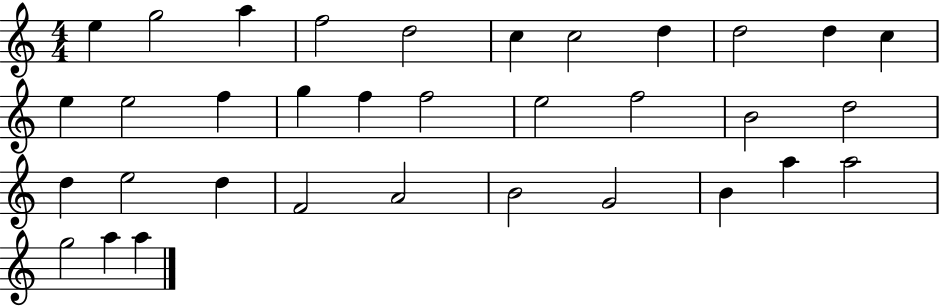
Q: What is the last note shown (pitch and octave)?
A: A5